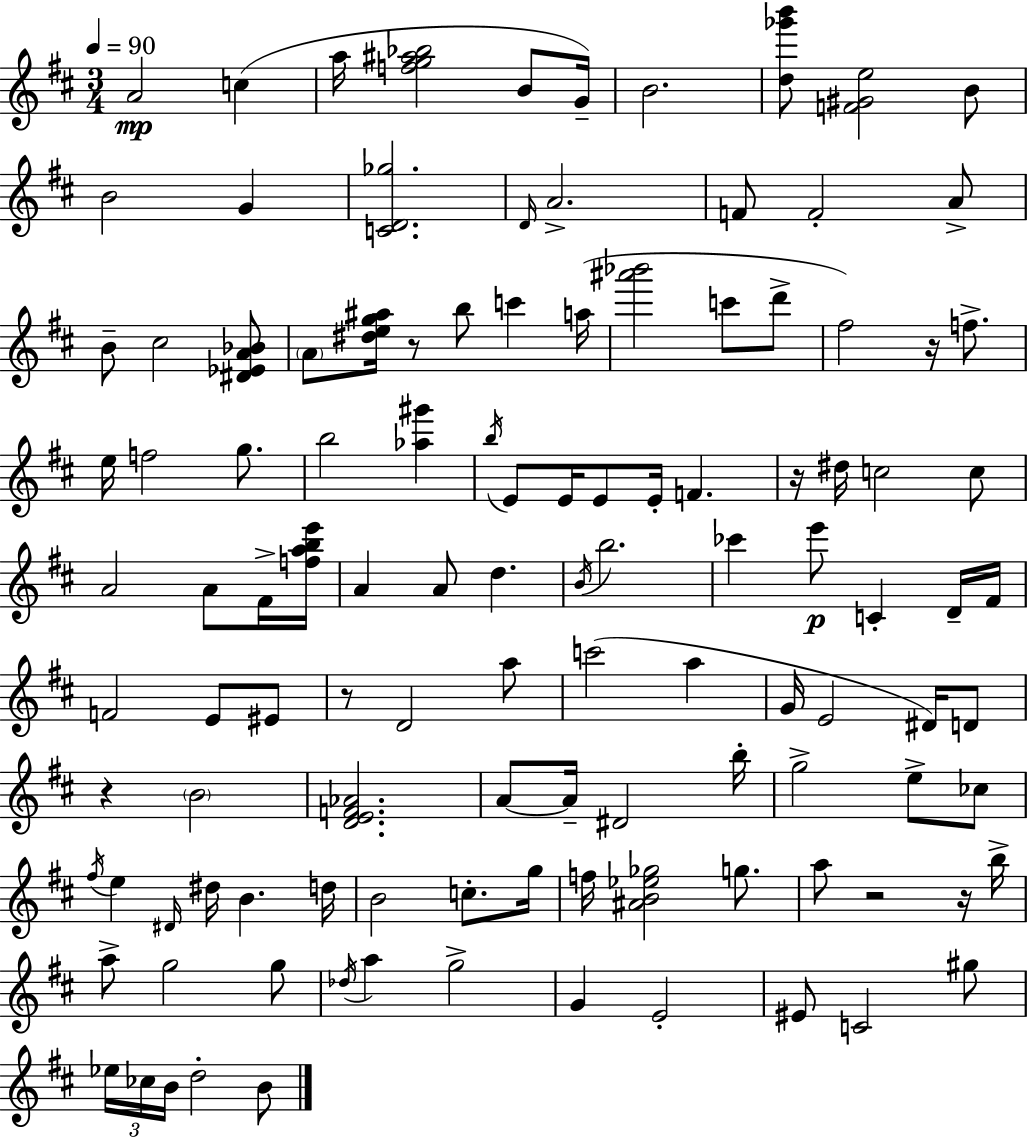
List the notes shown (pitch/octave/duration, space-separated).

A4/h C5/q A5/s [F5,G5,A#5,Bb5]/h B4/e G4/s B4/h. [D5,Gb6,B6]/e [F4,G#4,E5]/h B4/e B4/h G4/q [C4,D4,Gb5]/h. {D4/s} A4/h. F4/e F4/h A4/e B4/e C#5/h [D#4,Eb4,A4,Bb4]/e A4/e [D#5,E5,G5,A#5]/s R/e B5/e C6/q A5/s [A#6,Bb6]/h C6/e D6/e F#5/h R/s F5/e. E5/s F5/h G5/e. B5/h [Ab5,G#6]/q {B5/s} E4/e E4/s E4/e E4/s F4/q. R/s D#5/s C5/h C5/e A4/h A4/e F#4/s [F5,A5,B5,E6]/s A4/q A4/e D5/q. {B4/s} B5/h. Cb6/q E6/e C4/q D4/s F#4/s F4/h E4/e E#4/e R/e D4/h A5/e C6/h A5/q G4/s E4/h D#4/s D4/e R/q B4/h [D4,E4,F4,Ab4]/h. A4/e A4/s D#4/h B5/s G5/h E5/e Cb5/e {F#5/s} E5/q {D#4/s} D#5/s B4/q. D5/s B4/h C5/e. G5/s F5/s [A#4,B4,Eb5,Gb5]/h G5/e. A5/e R/h R/s B5/s A5/e G5/h G5/e {Db5/s} A5/q G5/h G4/q E4/h E#4/e C4/h G#5/e 3(Eb5/s Cb5/s B4/s) D5/h B4/e